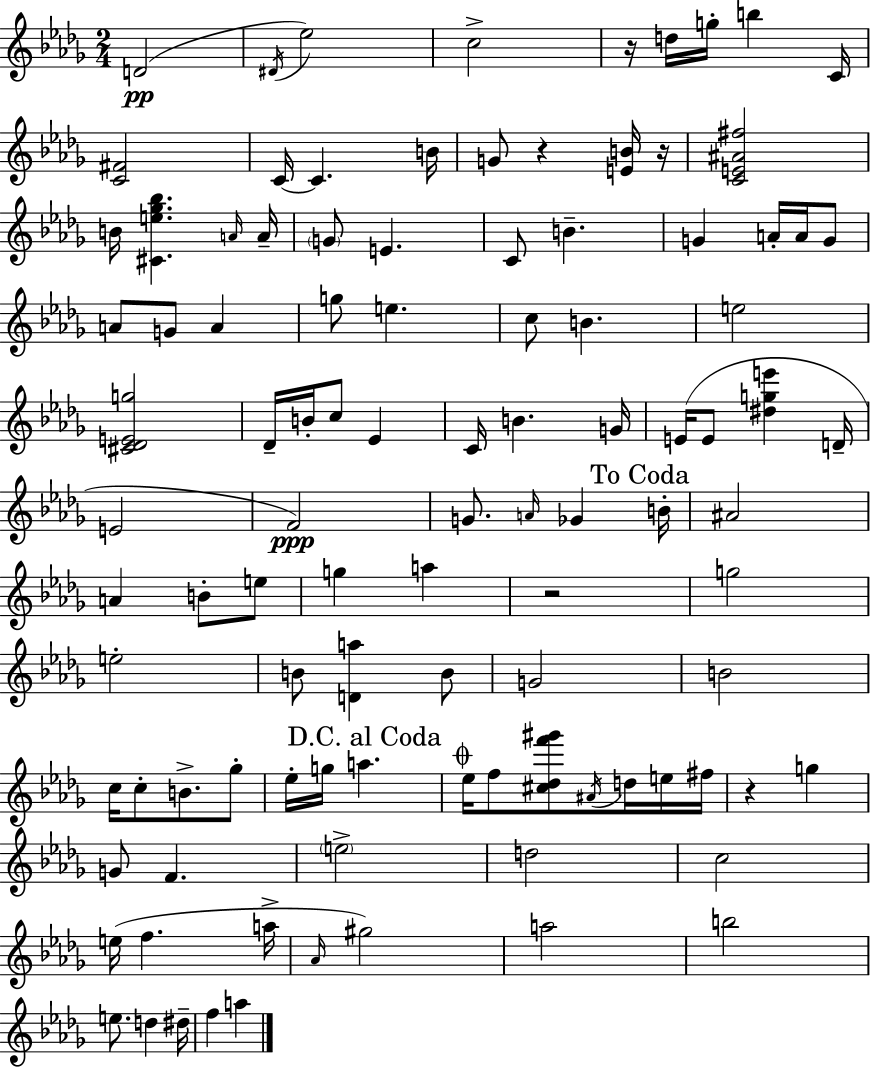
X:1
T:
M:2/4
L:1/8
K:Bbm
(!pp!=D4 | {/^D/2} e4) | !accent!c4 | z/2 =d/2 .=g/2 =b2 C/2 |
[C^F]4 | C/2- C3 =B/2 | =G z2 [=E=B]/2 z/2 | [C=E^A^f]4 |
=B/2 [^C=eg_b]3 {=A/2} !tenuto!=A/2 | =G =E3 | C !tenuto!=B3 | =G2 .=A/2 =A/2 =G |
=A =G =A2 | =g =e3 | c =B3 | =e4 |
[^CD=E=g]4 | !tenuto!D/2 .=B/2 c E2 | C/2 =B3 =G/2 | (=E/2 =E [^d=g=e']2 !tenuto!=D/2 |
=E4 | !ppp!F4) | =G3/2 {=A/2} _G2 .=B/2 "^To Coda"| ^A4 |
=A2 .=B =e | =g2 =a2 | z4 | =g4 |
.=e4 | =B [=D=a]2 =B | =G4 | =B4 |
c/2 .c !accent!=B3/2 .g | .e/2 =g/2 =a3 "^D.C. al Coda"| !coda!e/2 f [^cdf'^g'] {/^A/2} =d/2 =e/2 ^f/2 | z2 =g2 |
=G F3 | !accent!=e4 | =d4 | c4 |
(=e/2 f3 !accent!=a/2 | {A/2} ^g4) | =a4 | =b4 |
=e3/2 =d2 !tenuto!^d/2 | f2 =a2 |]